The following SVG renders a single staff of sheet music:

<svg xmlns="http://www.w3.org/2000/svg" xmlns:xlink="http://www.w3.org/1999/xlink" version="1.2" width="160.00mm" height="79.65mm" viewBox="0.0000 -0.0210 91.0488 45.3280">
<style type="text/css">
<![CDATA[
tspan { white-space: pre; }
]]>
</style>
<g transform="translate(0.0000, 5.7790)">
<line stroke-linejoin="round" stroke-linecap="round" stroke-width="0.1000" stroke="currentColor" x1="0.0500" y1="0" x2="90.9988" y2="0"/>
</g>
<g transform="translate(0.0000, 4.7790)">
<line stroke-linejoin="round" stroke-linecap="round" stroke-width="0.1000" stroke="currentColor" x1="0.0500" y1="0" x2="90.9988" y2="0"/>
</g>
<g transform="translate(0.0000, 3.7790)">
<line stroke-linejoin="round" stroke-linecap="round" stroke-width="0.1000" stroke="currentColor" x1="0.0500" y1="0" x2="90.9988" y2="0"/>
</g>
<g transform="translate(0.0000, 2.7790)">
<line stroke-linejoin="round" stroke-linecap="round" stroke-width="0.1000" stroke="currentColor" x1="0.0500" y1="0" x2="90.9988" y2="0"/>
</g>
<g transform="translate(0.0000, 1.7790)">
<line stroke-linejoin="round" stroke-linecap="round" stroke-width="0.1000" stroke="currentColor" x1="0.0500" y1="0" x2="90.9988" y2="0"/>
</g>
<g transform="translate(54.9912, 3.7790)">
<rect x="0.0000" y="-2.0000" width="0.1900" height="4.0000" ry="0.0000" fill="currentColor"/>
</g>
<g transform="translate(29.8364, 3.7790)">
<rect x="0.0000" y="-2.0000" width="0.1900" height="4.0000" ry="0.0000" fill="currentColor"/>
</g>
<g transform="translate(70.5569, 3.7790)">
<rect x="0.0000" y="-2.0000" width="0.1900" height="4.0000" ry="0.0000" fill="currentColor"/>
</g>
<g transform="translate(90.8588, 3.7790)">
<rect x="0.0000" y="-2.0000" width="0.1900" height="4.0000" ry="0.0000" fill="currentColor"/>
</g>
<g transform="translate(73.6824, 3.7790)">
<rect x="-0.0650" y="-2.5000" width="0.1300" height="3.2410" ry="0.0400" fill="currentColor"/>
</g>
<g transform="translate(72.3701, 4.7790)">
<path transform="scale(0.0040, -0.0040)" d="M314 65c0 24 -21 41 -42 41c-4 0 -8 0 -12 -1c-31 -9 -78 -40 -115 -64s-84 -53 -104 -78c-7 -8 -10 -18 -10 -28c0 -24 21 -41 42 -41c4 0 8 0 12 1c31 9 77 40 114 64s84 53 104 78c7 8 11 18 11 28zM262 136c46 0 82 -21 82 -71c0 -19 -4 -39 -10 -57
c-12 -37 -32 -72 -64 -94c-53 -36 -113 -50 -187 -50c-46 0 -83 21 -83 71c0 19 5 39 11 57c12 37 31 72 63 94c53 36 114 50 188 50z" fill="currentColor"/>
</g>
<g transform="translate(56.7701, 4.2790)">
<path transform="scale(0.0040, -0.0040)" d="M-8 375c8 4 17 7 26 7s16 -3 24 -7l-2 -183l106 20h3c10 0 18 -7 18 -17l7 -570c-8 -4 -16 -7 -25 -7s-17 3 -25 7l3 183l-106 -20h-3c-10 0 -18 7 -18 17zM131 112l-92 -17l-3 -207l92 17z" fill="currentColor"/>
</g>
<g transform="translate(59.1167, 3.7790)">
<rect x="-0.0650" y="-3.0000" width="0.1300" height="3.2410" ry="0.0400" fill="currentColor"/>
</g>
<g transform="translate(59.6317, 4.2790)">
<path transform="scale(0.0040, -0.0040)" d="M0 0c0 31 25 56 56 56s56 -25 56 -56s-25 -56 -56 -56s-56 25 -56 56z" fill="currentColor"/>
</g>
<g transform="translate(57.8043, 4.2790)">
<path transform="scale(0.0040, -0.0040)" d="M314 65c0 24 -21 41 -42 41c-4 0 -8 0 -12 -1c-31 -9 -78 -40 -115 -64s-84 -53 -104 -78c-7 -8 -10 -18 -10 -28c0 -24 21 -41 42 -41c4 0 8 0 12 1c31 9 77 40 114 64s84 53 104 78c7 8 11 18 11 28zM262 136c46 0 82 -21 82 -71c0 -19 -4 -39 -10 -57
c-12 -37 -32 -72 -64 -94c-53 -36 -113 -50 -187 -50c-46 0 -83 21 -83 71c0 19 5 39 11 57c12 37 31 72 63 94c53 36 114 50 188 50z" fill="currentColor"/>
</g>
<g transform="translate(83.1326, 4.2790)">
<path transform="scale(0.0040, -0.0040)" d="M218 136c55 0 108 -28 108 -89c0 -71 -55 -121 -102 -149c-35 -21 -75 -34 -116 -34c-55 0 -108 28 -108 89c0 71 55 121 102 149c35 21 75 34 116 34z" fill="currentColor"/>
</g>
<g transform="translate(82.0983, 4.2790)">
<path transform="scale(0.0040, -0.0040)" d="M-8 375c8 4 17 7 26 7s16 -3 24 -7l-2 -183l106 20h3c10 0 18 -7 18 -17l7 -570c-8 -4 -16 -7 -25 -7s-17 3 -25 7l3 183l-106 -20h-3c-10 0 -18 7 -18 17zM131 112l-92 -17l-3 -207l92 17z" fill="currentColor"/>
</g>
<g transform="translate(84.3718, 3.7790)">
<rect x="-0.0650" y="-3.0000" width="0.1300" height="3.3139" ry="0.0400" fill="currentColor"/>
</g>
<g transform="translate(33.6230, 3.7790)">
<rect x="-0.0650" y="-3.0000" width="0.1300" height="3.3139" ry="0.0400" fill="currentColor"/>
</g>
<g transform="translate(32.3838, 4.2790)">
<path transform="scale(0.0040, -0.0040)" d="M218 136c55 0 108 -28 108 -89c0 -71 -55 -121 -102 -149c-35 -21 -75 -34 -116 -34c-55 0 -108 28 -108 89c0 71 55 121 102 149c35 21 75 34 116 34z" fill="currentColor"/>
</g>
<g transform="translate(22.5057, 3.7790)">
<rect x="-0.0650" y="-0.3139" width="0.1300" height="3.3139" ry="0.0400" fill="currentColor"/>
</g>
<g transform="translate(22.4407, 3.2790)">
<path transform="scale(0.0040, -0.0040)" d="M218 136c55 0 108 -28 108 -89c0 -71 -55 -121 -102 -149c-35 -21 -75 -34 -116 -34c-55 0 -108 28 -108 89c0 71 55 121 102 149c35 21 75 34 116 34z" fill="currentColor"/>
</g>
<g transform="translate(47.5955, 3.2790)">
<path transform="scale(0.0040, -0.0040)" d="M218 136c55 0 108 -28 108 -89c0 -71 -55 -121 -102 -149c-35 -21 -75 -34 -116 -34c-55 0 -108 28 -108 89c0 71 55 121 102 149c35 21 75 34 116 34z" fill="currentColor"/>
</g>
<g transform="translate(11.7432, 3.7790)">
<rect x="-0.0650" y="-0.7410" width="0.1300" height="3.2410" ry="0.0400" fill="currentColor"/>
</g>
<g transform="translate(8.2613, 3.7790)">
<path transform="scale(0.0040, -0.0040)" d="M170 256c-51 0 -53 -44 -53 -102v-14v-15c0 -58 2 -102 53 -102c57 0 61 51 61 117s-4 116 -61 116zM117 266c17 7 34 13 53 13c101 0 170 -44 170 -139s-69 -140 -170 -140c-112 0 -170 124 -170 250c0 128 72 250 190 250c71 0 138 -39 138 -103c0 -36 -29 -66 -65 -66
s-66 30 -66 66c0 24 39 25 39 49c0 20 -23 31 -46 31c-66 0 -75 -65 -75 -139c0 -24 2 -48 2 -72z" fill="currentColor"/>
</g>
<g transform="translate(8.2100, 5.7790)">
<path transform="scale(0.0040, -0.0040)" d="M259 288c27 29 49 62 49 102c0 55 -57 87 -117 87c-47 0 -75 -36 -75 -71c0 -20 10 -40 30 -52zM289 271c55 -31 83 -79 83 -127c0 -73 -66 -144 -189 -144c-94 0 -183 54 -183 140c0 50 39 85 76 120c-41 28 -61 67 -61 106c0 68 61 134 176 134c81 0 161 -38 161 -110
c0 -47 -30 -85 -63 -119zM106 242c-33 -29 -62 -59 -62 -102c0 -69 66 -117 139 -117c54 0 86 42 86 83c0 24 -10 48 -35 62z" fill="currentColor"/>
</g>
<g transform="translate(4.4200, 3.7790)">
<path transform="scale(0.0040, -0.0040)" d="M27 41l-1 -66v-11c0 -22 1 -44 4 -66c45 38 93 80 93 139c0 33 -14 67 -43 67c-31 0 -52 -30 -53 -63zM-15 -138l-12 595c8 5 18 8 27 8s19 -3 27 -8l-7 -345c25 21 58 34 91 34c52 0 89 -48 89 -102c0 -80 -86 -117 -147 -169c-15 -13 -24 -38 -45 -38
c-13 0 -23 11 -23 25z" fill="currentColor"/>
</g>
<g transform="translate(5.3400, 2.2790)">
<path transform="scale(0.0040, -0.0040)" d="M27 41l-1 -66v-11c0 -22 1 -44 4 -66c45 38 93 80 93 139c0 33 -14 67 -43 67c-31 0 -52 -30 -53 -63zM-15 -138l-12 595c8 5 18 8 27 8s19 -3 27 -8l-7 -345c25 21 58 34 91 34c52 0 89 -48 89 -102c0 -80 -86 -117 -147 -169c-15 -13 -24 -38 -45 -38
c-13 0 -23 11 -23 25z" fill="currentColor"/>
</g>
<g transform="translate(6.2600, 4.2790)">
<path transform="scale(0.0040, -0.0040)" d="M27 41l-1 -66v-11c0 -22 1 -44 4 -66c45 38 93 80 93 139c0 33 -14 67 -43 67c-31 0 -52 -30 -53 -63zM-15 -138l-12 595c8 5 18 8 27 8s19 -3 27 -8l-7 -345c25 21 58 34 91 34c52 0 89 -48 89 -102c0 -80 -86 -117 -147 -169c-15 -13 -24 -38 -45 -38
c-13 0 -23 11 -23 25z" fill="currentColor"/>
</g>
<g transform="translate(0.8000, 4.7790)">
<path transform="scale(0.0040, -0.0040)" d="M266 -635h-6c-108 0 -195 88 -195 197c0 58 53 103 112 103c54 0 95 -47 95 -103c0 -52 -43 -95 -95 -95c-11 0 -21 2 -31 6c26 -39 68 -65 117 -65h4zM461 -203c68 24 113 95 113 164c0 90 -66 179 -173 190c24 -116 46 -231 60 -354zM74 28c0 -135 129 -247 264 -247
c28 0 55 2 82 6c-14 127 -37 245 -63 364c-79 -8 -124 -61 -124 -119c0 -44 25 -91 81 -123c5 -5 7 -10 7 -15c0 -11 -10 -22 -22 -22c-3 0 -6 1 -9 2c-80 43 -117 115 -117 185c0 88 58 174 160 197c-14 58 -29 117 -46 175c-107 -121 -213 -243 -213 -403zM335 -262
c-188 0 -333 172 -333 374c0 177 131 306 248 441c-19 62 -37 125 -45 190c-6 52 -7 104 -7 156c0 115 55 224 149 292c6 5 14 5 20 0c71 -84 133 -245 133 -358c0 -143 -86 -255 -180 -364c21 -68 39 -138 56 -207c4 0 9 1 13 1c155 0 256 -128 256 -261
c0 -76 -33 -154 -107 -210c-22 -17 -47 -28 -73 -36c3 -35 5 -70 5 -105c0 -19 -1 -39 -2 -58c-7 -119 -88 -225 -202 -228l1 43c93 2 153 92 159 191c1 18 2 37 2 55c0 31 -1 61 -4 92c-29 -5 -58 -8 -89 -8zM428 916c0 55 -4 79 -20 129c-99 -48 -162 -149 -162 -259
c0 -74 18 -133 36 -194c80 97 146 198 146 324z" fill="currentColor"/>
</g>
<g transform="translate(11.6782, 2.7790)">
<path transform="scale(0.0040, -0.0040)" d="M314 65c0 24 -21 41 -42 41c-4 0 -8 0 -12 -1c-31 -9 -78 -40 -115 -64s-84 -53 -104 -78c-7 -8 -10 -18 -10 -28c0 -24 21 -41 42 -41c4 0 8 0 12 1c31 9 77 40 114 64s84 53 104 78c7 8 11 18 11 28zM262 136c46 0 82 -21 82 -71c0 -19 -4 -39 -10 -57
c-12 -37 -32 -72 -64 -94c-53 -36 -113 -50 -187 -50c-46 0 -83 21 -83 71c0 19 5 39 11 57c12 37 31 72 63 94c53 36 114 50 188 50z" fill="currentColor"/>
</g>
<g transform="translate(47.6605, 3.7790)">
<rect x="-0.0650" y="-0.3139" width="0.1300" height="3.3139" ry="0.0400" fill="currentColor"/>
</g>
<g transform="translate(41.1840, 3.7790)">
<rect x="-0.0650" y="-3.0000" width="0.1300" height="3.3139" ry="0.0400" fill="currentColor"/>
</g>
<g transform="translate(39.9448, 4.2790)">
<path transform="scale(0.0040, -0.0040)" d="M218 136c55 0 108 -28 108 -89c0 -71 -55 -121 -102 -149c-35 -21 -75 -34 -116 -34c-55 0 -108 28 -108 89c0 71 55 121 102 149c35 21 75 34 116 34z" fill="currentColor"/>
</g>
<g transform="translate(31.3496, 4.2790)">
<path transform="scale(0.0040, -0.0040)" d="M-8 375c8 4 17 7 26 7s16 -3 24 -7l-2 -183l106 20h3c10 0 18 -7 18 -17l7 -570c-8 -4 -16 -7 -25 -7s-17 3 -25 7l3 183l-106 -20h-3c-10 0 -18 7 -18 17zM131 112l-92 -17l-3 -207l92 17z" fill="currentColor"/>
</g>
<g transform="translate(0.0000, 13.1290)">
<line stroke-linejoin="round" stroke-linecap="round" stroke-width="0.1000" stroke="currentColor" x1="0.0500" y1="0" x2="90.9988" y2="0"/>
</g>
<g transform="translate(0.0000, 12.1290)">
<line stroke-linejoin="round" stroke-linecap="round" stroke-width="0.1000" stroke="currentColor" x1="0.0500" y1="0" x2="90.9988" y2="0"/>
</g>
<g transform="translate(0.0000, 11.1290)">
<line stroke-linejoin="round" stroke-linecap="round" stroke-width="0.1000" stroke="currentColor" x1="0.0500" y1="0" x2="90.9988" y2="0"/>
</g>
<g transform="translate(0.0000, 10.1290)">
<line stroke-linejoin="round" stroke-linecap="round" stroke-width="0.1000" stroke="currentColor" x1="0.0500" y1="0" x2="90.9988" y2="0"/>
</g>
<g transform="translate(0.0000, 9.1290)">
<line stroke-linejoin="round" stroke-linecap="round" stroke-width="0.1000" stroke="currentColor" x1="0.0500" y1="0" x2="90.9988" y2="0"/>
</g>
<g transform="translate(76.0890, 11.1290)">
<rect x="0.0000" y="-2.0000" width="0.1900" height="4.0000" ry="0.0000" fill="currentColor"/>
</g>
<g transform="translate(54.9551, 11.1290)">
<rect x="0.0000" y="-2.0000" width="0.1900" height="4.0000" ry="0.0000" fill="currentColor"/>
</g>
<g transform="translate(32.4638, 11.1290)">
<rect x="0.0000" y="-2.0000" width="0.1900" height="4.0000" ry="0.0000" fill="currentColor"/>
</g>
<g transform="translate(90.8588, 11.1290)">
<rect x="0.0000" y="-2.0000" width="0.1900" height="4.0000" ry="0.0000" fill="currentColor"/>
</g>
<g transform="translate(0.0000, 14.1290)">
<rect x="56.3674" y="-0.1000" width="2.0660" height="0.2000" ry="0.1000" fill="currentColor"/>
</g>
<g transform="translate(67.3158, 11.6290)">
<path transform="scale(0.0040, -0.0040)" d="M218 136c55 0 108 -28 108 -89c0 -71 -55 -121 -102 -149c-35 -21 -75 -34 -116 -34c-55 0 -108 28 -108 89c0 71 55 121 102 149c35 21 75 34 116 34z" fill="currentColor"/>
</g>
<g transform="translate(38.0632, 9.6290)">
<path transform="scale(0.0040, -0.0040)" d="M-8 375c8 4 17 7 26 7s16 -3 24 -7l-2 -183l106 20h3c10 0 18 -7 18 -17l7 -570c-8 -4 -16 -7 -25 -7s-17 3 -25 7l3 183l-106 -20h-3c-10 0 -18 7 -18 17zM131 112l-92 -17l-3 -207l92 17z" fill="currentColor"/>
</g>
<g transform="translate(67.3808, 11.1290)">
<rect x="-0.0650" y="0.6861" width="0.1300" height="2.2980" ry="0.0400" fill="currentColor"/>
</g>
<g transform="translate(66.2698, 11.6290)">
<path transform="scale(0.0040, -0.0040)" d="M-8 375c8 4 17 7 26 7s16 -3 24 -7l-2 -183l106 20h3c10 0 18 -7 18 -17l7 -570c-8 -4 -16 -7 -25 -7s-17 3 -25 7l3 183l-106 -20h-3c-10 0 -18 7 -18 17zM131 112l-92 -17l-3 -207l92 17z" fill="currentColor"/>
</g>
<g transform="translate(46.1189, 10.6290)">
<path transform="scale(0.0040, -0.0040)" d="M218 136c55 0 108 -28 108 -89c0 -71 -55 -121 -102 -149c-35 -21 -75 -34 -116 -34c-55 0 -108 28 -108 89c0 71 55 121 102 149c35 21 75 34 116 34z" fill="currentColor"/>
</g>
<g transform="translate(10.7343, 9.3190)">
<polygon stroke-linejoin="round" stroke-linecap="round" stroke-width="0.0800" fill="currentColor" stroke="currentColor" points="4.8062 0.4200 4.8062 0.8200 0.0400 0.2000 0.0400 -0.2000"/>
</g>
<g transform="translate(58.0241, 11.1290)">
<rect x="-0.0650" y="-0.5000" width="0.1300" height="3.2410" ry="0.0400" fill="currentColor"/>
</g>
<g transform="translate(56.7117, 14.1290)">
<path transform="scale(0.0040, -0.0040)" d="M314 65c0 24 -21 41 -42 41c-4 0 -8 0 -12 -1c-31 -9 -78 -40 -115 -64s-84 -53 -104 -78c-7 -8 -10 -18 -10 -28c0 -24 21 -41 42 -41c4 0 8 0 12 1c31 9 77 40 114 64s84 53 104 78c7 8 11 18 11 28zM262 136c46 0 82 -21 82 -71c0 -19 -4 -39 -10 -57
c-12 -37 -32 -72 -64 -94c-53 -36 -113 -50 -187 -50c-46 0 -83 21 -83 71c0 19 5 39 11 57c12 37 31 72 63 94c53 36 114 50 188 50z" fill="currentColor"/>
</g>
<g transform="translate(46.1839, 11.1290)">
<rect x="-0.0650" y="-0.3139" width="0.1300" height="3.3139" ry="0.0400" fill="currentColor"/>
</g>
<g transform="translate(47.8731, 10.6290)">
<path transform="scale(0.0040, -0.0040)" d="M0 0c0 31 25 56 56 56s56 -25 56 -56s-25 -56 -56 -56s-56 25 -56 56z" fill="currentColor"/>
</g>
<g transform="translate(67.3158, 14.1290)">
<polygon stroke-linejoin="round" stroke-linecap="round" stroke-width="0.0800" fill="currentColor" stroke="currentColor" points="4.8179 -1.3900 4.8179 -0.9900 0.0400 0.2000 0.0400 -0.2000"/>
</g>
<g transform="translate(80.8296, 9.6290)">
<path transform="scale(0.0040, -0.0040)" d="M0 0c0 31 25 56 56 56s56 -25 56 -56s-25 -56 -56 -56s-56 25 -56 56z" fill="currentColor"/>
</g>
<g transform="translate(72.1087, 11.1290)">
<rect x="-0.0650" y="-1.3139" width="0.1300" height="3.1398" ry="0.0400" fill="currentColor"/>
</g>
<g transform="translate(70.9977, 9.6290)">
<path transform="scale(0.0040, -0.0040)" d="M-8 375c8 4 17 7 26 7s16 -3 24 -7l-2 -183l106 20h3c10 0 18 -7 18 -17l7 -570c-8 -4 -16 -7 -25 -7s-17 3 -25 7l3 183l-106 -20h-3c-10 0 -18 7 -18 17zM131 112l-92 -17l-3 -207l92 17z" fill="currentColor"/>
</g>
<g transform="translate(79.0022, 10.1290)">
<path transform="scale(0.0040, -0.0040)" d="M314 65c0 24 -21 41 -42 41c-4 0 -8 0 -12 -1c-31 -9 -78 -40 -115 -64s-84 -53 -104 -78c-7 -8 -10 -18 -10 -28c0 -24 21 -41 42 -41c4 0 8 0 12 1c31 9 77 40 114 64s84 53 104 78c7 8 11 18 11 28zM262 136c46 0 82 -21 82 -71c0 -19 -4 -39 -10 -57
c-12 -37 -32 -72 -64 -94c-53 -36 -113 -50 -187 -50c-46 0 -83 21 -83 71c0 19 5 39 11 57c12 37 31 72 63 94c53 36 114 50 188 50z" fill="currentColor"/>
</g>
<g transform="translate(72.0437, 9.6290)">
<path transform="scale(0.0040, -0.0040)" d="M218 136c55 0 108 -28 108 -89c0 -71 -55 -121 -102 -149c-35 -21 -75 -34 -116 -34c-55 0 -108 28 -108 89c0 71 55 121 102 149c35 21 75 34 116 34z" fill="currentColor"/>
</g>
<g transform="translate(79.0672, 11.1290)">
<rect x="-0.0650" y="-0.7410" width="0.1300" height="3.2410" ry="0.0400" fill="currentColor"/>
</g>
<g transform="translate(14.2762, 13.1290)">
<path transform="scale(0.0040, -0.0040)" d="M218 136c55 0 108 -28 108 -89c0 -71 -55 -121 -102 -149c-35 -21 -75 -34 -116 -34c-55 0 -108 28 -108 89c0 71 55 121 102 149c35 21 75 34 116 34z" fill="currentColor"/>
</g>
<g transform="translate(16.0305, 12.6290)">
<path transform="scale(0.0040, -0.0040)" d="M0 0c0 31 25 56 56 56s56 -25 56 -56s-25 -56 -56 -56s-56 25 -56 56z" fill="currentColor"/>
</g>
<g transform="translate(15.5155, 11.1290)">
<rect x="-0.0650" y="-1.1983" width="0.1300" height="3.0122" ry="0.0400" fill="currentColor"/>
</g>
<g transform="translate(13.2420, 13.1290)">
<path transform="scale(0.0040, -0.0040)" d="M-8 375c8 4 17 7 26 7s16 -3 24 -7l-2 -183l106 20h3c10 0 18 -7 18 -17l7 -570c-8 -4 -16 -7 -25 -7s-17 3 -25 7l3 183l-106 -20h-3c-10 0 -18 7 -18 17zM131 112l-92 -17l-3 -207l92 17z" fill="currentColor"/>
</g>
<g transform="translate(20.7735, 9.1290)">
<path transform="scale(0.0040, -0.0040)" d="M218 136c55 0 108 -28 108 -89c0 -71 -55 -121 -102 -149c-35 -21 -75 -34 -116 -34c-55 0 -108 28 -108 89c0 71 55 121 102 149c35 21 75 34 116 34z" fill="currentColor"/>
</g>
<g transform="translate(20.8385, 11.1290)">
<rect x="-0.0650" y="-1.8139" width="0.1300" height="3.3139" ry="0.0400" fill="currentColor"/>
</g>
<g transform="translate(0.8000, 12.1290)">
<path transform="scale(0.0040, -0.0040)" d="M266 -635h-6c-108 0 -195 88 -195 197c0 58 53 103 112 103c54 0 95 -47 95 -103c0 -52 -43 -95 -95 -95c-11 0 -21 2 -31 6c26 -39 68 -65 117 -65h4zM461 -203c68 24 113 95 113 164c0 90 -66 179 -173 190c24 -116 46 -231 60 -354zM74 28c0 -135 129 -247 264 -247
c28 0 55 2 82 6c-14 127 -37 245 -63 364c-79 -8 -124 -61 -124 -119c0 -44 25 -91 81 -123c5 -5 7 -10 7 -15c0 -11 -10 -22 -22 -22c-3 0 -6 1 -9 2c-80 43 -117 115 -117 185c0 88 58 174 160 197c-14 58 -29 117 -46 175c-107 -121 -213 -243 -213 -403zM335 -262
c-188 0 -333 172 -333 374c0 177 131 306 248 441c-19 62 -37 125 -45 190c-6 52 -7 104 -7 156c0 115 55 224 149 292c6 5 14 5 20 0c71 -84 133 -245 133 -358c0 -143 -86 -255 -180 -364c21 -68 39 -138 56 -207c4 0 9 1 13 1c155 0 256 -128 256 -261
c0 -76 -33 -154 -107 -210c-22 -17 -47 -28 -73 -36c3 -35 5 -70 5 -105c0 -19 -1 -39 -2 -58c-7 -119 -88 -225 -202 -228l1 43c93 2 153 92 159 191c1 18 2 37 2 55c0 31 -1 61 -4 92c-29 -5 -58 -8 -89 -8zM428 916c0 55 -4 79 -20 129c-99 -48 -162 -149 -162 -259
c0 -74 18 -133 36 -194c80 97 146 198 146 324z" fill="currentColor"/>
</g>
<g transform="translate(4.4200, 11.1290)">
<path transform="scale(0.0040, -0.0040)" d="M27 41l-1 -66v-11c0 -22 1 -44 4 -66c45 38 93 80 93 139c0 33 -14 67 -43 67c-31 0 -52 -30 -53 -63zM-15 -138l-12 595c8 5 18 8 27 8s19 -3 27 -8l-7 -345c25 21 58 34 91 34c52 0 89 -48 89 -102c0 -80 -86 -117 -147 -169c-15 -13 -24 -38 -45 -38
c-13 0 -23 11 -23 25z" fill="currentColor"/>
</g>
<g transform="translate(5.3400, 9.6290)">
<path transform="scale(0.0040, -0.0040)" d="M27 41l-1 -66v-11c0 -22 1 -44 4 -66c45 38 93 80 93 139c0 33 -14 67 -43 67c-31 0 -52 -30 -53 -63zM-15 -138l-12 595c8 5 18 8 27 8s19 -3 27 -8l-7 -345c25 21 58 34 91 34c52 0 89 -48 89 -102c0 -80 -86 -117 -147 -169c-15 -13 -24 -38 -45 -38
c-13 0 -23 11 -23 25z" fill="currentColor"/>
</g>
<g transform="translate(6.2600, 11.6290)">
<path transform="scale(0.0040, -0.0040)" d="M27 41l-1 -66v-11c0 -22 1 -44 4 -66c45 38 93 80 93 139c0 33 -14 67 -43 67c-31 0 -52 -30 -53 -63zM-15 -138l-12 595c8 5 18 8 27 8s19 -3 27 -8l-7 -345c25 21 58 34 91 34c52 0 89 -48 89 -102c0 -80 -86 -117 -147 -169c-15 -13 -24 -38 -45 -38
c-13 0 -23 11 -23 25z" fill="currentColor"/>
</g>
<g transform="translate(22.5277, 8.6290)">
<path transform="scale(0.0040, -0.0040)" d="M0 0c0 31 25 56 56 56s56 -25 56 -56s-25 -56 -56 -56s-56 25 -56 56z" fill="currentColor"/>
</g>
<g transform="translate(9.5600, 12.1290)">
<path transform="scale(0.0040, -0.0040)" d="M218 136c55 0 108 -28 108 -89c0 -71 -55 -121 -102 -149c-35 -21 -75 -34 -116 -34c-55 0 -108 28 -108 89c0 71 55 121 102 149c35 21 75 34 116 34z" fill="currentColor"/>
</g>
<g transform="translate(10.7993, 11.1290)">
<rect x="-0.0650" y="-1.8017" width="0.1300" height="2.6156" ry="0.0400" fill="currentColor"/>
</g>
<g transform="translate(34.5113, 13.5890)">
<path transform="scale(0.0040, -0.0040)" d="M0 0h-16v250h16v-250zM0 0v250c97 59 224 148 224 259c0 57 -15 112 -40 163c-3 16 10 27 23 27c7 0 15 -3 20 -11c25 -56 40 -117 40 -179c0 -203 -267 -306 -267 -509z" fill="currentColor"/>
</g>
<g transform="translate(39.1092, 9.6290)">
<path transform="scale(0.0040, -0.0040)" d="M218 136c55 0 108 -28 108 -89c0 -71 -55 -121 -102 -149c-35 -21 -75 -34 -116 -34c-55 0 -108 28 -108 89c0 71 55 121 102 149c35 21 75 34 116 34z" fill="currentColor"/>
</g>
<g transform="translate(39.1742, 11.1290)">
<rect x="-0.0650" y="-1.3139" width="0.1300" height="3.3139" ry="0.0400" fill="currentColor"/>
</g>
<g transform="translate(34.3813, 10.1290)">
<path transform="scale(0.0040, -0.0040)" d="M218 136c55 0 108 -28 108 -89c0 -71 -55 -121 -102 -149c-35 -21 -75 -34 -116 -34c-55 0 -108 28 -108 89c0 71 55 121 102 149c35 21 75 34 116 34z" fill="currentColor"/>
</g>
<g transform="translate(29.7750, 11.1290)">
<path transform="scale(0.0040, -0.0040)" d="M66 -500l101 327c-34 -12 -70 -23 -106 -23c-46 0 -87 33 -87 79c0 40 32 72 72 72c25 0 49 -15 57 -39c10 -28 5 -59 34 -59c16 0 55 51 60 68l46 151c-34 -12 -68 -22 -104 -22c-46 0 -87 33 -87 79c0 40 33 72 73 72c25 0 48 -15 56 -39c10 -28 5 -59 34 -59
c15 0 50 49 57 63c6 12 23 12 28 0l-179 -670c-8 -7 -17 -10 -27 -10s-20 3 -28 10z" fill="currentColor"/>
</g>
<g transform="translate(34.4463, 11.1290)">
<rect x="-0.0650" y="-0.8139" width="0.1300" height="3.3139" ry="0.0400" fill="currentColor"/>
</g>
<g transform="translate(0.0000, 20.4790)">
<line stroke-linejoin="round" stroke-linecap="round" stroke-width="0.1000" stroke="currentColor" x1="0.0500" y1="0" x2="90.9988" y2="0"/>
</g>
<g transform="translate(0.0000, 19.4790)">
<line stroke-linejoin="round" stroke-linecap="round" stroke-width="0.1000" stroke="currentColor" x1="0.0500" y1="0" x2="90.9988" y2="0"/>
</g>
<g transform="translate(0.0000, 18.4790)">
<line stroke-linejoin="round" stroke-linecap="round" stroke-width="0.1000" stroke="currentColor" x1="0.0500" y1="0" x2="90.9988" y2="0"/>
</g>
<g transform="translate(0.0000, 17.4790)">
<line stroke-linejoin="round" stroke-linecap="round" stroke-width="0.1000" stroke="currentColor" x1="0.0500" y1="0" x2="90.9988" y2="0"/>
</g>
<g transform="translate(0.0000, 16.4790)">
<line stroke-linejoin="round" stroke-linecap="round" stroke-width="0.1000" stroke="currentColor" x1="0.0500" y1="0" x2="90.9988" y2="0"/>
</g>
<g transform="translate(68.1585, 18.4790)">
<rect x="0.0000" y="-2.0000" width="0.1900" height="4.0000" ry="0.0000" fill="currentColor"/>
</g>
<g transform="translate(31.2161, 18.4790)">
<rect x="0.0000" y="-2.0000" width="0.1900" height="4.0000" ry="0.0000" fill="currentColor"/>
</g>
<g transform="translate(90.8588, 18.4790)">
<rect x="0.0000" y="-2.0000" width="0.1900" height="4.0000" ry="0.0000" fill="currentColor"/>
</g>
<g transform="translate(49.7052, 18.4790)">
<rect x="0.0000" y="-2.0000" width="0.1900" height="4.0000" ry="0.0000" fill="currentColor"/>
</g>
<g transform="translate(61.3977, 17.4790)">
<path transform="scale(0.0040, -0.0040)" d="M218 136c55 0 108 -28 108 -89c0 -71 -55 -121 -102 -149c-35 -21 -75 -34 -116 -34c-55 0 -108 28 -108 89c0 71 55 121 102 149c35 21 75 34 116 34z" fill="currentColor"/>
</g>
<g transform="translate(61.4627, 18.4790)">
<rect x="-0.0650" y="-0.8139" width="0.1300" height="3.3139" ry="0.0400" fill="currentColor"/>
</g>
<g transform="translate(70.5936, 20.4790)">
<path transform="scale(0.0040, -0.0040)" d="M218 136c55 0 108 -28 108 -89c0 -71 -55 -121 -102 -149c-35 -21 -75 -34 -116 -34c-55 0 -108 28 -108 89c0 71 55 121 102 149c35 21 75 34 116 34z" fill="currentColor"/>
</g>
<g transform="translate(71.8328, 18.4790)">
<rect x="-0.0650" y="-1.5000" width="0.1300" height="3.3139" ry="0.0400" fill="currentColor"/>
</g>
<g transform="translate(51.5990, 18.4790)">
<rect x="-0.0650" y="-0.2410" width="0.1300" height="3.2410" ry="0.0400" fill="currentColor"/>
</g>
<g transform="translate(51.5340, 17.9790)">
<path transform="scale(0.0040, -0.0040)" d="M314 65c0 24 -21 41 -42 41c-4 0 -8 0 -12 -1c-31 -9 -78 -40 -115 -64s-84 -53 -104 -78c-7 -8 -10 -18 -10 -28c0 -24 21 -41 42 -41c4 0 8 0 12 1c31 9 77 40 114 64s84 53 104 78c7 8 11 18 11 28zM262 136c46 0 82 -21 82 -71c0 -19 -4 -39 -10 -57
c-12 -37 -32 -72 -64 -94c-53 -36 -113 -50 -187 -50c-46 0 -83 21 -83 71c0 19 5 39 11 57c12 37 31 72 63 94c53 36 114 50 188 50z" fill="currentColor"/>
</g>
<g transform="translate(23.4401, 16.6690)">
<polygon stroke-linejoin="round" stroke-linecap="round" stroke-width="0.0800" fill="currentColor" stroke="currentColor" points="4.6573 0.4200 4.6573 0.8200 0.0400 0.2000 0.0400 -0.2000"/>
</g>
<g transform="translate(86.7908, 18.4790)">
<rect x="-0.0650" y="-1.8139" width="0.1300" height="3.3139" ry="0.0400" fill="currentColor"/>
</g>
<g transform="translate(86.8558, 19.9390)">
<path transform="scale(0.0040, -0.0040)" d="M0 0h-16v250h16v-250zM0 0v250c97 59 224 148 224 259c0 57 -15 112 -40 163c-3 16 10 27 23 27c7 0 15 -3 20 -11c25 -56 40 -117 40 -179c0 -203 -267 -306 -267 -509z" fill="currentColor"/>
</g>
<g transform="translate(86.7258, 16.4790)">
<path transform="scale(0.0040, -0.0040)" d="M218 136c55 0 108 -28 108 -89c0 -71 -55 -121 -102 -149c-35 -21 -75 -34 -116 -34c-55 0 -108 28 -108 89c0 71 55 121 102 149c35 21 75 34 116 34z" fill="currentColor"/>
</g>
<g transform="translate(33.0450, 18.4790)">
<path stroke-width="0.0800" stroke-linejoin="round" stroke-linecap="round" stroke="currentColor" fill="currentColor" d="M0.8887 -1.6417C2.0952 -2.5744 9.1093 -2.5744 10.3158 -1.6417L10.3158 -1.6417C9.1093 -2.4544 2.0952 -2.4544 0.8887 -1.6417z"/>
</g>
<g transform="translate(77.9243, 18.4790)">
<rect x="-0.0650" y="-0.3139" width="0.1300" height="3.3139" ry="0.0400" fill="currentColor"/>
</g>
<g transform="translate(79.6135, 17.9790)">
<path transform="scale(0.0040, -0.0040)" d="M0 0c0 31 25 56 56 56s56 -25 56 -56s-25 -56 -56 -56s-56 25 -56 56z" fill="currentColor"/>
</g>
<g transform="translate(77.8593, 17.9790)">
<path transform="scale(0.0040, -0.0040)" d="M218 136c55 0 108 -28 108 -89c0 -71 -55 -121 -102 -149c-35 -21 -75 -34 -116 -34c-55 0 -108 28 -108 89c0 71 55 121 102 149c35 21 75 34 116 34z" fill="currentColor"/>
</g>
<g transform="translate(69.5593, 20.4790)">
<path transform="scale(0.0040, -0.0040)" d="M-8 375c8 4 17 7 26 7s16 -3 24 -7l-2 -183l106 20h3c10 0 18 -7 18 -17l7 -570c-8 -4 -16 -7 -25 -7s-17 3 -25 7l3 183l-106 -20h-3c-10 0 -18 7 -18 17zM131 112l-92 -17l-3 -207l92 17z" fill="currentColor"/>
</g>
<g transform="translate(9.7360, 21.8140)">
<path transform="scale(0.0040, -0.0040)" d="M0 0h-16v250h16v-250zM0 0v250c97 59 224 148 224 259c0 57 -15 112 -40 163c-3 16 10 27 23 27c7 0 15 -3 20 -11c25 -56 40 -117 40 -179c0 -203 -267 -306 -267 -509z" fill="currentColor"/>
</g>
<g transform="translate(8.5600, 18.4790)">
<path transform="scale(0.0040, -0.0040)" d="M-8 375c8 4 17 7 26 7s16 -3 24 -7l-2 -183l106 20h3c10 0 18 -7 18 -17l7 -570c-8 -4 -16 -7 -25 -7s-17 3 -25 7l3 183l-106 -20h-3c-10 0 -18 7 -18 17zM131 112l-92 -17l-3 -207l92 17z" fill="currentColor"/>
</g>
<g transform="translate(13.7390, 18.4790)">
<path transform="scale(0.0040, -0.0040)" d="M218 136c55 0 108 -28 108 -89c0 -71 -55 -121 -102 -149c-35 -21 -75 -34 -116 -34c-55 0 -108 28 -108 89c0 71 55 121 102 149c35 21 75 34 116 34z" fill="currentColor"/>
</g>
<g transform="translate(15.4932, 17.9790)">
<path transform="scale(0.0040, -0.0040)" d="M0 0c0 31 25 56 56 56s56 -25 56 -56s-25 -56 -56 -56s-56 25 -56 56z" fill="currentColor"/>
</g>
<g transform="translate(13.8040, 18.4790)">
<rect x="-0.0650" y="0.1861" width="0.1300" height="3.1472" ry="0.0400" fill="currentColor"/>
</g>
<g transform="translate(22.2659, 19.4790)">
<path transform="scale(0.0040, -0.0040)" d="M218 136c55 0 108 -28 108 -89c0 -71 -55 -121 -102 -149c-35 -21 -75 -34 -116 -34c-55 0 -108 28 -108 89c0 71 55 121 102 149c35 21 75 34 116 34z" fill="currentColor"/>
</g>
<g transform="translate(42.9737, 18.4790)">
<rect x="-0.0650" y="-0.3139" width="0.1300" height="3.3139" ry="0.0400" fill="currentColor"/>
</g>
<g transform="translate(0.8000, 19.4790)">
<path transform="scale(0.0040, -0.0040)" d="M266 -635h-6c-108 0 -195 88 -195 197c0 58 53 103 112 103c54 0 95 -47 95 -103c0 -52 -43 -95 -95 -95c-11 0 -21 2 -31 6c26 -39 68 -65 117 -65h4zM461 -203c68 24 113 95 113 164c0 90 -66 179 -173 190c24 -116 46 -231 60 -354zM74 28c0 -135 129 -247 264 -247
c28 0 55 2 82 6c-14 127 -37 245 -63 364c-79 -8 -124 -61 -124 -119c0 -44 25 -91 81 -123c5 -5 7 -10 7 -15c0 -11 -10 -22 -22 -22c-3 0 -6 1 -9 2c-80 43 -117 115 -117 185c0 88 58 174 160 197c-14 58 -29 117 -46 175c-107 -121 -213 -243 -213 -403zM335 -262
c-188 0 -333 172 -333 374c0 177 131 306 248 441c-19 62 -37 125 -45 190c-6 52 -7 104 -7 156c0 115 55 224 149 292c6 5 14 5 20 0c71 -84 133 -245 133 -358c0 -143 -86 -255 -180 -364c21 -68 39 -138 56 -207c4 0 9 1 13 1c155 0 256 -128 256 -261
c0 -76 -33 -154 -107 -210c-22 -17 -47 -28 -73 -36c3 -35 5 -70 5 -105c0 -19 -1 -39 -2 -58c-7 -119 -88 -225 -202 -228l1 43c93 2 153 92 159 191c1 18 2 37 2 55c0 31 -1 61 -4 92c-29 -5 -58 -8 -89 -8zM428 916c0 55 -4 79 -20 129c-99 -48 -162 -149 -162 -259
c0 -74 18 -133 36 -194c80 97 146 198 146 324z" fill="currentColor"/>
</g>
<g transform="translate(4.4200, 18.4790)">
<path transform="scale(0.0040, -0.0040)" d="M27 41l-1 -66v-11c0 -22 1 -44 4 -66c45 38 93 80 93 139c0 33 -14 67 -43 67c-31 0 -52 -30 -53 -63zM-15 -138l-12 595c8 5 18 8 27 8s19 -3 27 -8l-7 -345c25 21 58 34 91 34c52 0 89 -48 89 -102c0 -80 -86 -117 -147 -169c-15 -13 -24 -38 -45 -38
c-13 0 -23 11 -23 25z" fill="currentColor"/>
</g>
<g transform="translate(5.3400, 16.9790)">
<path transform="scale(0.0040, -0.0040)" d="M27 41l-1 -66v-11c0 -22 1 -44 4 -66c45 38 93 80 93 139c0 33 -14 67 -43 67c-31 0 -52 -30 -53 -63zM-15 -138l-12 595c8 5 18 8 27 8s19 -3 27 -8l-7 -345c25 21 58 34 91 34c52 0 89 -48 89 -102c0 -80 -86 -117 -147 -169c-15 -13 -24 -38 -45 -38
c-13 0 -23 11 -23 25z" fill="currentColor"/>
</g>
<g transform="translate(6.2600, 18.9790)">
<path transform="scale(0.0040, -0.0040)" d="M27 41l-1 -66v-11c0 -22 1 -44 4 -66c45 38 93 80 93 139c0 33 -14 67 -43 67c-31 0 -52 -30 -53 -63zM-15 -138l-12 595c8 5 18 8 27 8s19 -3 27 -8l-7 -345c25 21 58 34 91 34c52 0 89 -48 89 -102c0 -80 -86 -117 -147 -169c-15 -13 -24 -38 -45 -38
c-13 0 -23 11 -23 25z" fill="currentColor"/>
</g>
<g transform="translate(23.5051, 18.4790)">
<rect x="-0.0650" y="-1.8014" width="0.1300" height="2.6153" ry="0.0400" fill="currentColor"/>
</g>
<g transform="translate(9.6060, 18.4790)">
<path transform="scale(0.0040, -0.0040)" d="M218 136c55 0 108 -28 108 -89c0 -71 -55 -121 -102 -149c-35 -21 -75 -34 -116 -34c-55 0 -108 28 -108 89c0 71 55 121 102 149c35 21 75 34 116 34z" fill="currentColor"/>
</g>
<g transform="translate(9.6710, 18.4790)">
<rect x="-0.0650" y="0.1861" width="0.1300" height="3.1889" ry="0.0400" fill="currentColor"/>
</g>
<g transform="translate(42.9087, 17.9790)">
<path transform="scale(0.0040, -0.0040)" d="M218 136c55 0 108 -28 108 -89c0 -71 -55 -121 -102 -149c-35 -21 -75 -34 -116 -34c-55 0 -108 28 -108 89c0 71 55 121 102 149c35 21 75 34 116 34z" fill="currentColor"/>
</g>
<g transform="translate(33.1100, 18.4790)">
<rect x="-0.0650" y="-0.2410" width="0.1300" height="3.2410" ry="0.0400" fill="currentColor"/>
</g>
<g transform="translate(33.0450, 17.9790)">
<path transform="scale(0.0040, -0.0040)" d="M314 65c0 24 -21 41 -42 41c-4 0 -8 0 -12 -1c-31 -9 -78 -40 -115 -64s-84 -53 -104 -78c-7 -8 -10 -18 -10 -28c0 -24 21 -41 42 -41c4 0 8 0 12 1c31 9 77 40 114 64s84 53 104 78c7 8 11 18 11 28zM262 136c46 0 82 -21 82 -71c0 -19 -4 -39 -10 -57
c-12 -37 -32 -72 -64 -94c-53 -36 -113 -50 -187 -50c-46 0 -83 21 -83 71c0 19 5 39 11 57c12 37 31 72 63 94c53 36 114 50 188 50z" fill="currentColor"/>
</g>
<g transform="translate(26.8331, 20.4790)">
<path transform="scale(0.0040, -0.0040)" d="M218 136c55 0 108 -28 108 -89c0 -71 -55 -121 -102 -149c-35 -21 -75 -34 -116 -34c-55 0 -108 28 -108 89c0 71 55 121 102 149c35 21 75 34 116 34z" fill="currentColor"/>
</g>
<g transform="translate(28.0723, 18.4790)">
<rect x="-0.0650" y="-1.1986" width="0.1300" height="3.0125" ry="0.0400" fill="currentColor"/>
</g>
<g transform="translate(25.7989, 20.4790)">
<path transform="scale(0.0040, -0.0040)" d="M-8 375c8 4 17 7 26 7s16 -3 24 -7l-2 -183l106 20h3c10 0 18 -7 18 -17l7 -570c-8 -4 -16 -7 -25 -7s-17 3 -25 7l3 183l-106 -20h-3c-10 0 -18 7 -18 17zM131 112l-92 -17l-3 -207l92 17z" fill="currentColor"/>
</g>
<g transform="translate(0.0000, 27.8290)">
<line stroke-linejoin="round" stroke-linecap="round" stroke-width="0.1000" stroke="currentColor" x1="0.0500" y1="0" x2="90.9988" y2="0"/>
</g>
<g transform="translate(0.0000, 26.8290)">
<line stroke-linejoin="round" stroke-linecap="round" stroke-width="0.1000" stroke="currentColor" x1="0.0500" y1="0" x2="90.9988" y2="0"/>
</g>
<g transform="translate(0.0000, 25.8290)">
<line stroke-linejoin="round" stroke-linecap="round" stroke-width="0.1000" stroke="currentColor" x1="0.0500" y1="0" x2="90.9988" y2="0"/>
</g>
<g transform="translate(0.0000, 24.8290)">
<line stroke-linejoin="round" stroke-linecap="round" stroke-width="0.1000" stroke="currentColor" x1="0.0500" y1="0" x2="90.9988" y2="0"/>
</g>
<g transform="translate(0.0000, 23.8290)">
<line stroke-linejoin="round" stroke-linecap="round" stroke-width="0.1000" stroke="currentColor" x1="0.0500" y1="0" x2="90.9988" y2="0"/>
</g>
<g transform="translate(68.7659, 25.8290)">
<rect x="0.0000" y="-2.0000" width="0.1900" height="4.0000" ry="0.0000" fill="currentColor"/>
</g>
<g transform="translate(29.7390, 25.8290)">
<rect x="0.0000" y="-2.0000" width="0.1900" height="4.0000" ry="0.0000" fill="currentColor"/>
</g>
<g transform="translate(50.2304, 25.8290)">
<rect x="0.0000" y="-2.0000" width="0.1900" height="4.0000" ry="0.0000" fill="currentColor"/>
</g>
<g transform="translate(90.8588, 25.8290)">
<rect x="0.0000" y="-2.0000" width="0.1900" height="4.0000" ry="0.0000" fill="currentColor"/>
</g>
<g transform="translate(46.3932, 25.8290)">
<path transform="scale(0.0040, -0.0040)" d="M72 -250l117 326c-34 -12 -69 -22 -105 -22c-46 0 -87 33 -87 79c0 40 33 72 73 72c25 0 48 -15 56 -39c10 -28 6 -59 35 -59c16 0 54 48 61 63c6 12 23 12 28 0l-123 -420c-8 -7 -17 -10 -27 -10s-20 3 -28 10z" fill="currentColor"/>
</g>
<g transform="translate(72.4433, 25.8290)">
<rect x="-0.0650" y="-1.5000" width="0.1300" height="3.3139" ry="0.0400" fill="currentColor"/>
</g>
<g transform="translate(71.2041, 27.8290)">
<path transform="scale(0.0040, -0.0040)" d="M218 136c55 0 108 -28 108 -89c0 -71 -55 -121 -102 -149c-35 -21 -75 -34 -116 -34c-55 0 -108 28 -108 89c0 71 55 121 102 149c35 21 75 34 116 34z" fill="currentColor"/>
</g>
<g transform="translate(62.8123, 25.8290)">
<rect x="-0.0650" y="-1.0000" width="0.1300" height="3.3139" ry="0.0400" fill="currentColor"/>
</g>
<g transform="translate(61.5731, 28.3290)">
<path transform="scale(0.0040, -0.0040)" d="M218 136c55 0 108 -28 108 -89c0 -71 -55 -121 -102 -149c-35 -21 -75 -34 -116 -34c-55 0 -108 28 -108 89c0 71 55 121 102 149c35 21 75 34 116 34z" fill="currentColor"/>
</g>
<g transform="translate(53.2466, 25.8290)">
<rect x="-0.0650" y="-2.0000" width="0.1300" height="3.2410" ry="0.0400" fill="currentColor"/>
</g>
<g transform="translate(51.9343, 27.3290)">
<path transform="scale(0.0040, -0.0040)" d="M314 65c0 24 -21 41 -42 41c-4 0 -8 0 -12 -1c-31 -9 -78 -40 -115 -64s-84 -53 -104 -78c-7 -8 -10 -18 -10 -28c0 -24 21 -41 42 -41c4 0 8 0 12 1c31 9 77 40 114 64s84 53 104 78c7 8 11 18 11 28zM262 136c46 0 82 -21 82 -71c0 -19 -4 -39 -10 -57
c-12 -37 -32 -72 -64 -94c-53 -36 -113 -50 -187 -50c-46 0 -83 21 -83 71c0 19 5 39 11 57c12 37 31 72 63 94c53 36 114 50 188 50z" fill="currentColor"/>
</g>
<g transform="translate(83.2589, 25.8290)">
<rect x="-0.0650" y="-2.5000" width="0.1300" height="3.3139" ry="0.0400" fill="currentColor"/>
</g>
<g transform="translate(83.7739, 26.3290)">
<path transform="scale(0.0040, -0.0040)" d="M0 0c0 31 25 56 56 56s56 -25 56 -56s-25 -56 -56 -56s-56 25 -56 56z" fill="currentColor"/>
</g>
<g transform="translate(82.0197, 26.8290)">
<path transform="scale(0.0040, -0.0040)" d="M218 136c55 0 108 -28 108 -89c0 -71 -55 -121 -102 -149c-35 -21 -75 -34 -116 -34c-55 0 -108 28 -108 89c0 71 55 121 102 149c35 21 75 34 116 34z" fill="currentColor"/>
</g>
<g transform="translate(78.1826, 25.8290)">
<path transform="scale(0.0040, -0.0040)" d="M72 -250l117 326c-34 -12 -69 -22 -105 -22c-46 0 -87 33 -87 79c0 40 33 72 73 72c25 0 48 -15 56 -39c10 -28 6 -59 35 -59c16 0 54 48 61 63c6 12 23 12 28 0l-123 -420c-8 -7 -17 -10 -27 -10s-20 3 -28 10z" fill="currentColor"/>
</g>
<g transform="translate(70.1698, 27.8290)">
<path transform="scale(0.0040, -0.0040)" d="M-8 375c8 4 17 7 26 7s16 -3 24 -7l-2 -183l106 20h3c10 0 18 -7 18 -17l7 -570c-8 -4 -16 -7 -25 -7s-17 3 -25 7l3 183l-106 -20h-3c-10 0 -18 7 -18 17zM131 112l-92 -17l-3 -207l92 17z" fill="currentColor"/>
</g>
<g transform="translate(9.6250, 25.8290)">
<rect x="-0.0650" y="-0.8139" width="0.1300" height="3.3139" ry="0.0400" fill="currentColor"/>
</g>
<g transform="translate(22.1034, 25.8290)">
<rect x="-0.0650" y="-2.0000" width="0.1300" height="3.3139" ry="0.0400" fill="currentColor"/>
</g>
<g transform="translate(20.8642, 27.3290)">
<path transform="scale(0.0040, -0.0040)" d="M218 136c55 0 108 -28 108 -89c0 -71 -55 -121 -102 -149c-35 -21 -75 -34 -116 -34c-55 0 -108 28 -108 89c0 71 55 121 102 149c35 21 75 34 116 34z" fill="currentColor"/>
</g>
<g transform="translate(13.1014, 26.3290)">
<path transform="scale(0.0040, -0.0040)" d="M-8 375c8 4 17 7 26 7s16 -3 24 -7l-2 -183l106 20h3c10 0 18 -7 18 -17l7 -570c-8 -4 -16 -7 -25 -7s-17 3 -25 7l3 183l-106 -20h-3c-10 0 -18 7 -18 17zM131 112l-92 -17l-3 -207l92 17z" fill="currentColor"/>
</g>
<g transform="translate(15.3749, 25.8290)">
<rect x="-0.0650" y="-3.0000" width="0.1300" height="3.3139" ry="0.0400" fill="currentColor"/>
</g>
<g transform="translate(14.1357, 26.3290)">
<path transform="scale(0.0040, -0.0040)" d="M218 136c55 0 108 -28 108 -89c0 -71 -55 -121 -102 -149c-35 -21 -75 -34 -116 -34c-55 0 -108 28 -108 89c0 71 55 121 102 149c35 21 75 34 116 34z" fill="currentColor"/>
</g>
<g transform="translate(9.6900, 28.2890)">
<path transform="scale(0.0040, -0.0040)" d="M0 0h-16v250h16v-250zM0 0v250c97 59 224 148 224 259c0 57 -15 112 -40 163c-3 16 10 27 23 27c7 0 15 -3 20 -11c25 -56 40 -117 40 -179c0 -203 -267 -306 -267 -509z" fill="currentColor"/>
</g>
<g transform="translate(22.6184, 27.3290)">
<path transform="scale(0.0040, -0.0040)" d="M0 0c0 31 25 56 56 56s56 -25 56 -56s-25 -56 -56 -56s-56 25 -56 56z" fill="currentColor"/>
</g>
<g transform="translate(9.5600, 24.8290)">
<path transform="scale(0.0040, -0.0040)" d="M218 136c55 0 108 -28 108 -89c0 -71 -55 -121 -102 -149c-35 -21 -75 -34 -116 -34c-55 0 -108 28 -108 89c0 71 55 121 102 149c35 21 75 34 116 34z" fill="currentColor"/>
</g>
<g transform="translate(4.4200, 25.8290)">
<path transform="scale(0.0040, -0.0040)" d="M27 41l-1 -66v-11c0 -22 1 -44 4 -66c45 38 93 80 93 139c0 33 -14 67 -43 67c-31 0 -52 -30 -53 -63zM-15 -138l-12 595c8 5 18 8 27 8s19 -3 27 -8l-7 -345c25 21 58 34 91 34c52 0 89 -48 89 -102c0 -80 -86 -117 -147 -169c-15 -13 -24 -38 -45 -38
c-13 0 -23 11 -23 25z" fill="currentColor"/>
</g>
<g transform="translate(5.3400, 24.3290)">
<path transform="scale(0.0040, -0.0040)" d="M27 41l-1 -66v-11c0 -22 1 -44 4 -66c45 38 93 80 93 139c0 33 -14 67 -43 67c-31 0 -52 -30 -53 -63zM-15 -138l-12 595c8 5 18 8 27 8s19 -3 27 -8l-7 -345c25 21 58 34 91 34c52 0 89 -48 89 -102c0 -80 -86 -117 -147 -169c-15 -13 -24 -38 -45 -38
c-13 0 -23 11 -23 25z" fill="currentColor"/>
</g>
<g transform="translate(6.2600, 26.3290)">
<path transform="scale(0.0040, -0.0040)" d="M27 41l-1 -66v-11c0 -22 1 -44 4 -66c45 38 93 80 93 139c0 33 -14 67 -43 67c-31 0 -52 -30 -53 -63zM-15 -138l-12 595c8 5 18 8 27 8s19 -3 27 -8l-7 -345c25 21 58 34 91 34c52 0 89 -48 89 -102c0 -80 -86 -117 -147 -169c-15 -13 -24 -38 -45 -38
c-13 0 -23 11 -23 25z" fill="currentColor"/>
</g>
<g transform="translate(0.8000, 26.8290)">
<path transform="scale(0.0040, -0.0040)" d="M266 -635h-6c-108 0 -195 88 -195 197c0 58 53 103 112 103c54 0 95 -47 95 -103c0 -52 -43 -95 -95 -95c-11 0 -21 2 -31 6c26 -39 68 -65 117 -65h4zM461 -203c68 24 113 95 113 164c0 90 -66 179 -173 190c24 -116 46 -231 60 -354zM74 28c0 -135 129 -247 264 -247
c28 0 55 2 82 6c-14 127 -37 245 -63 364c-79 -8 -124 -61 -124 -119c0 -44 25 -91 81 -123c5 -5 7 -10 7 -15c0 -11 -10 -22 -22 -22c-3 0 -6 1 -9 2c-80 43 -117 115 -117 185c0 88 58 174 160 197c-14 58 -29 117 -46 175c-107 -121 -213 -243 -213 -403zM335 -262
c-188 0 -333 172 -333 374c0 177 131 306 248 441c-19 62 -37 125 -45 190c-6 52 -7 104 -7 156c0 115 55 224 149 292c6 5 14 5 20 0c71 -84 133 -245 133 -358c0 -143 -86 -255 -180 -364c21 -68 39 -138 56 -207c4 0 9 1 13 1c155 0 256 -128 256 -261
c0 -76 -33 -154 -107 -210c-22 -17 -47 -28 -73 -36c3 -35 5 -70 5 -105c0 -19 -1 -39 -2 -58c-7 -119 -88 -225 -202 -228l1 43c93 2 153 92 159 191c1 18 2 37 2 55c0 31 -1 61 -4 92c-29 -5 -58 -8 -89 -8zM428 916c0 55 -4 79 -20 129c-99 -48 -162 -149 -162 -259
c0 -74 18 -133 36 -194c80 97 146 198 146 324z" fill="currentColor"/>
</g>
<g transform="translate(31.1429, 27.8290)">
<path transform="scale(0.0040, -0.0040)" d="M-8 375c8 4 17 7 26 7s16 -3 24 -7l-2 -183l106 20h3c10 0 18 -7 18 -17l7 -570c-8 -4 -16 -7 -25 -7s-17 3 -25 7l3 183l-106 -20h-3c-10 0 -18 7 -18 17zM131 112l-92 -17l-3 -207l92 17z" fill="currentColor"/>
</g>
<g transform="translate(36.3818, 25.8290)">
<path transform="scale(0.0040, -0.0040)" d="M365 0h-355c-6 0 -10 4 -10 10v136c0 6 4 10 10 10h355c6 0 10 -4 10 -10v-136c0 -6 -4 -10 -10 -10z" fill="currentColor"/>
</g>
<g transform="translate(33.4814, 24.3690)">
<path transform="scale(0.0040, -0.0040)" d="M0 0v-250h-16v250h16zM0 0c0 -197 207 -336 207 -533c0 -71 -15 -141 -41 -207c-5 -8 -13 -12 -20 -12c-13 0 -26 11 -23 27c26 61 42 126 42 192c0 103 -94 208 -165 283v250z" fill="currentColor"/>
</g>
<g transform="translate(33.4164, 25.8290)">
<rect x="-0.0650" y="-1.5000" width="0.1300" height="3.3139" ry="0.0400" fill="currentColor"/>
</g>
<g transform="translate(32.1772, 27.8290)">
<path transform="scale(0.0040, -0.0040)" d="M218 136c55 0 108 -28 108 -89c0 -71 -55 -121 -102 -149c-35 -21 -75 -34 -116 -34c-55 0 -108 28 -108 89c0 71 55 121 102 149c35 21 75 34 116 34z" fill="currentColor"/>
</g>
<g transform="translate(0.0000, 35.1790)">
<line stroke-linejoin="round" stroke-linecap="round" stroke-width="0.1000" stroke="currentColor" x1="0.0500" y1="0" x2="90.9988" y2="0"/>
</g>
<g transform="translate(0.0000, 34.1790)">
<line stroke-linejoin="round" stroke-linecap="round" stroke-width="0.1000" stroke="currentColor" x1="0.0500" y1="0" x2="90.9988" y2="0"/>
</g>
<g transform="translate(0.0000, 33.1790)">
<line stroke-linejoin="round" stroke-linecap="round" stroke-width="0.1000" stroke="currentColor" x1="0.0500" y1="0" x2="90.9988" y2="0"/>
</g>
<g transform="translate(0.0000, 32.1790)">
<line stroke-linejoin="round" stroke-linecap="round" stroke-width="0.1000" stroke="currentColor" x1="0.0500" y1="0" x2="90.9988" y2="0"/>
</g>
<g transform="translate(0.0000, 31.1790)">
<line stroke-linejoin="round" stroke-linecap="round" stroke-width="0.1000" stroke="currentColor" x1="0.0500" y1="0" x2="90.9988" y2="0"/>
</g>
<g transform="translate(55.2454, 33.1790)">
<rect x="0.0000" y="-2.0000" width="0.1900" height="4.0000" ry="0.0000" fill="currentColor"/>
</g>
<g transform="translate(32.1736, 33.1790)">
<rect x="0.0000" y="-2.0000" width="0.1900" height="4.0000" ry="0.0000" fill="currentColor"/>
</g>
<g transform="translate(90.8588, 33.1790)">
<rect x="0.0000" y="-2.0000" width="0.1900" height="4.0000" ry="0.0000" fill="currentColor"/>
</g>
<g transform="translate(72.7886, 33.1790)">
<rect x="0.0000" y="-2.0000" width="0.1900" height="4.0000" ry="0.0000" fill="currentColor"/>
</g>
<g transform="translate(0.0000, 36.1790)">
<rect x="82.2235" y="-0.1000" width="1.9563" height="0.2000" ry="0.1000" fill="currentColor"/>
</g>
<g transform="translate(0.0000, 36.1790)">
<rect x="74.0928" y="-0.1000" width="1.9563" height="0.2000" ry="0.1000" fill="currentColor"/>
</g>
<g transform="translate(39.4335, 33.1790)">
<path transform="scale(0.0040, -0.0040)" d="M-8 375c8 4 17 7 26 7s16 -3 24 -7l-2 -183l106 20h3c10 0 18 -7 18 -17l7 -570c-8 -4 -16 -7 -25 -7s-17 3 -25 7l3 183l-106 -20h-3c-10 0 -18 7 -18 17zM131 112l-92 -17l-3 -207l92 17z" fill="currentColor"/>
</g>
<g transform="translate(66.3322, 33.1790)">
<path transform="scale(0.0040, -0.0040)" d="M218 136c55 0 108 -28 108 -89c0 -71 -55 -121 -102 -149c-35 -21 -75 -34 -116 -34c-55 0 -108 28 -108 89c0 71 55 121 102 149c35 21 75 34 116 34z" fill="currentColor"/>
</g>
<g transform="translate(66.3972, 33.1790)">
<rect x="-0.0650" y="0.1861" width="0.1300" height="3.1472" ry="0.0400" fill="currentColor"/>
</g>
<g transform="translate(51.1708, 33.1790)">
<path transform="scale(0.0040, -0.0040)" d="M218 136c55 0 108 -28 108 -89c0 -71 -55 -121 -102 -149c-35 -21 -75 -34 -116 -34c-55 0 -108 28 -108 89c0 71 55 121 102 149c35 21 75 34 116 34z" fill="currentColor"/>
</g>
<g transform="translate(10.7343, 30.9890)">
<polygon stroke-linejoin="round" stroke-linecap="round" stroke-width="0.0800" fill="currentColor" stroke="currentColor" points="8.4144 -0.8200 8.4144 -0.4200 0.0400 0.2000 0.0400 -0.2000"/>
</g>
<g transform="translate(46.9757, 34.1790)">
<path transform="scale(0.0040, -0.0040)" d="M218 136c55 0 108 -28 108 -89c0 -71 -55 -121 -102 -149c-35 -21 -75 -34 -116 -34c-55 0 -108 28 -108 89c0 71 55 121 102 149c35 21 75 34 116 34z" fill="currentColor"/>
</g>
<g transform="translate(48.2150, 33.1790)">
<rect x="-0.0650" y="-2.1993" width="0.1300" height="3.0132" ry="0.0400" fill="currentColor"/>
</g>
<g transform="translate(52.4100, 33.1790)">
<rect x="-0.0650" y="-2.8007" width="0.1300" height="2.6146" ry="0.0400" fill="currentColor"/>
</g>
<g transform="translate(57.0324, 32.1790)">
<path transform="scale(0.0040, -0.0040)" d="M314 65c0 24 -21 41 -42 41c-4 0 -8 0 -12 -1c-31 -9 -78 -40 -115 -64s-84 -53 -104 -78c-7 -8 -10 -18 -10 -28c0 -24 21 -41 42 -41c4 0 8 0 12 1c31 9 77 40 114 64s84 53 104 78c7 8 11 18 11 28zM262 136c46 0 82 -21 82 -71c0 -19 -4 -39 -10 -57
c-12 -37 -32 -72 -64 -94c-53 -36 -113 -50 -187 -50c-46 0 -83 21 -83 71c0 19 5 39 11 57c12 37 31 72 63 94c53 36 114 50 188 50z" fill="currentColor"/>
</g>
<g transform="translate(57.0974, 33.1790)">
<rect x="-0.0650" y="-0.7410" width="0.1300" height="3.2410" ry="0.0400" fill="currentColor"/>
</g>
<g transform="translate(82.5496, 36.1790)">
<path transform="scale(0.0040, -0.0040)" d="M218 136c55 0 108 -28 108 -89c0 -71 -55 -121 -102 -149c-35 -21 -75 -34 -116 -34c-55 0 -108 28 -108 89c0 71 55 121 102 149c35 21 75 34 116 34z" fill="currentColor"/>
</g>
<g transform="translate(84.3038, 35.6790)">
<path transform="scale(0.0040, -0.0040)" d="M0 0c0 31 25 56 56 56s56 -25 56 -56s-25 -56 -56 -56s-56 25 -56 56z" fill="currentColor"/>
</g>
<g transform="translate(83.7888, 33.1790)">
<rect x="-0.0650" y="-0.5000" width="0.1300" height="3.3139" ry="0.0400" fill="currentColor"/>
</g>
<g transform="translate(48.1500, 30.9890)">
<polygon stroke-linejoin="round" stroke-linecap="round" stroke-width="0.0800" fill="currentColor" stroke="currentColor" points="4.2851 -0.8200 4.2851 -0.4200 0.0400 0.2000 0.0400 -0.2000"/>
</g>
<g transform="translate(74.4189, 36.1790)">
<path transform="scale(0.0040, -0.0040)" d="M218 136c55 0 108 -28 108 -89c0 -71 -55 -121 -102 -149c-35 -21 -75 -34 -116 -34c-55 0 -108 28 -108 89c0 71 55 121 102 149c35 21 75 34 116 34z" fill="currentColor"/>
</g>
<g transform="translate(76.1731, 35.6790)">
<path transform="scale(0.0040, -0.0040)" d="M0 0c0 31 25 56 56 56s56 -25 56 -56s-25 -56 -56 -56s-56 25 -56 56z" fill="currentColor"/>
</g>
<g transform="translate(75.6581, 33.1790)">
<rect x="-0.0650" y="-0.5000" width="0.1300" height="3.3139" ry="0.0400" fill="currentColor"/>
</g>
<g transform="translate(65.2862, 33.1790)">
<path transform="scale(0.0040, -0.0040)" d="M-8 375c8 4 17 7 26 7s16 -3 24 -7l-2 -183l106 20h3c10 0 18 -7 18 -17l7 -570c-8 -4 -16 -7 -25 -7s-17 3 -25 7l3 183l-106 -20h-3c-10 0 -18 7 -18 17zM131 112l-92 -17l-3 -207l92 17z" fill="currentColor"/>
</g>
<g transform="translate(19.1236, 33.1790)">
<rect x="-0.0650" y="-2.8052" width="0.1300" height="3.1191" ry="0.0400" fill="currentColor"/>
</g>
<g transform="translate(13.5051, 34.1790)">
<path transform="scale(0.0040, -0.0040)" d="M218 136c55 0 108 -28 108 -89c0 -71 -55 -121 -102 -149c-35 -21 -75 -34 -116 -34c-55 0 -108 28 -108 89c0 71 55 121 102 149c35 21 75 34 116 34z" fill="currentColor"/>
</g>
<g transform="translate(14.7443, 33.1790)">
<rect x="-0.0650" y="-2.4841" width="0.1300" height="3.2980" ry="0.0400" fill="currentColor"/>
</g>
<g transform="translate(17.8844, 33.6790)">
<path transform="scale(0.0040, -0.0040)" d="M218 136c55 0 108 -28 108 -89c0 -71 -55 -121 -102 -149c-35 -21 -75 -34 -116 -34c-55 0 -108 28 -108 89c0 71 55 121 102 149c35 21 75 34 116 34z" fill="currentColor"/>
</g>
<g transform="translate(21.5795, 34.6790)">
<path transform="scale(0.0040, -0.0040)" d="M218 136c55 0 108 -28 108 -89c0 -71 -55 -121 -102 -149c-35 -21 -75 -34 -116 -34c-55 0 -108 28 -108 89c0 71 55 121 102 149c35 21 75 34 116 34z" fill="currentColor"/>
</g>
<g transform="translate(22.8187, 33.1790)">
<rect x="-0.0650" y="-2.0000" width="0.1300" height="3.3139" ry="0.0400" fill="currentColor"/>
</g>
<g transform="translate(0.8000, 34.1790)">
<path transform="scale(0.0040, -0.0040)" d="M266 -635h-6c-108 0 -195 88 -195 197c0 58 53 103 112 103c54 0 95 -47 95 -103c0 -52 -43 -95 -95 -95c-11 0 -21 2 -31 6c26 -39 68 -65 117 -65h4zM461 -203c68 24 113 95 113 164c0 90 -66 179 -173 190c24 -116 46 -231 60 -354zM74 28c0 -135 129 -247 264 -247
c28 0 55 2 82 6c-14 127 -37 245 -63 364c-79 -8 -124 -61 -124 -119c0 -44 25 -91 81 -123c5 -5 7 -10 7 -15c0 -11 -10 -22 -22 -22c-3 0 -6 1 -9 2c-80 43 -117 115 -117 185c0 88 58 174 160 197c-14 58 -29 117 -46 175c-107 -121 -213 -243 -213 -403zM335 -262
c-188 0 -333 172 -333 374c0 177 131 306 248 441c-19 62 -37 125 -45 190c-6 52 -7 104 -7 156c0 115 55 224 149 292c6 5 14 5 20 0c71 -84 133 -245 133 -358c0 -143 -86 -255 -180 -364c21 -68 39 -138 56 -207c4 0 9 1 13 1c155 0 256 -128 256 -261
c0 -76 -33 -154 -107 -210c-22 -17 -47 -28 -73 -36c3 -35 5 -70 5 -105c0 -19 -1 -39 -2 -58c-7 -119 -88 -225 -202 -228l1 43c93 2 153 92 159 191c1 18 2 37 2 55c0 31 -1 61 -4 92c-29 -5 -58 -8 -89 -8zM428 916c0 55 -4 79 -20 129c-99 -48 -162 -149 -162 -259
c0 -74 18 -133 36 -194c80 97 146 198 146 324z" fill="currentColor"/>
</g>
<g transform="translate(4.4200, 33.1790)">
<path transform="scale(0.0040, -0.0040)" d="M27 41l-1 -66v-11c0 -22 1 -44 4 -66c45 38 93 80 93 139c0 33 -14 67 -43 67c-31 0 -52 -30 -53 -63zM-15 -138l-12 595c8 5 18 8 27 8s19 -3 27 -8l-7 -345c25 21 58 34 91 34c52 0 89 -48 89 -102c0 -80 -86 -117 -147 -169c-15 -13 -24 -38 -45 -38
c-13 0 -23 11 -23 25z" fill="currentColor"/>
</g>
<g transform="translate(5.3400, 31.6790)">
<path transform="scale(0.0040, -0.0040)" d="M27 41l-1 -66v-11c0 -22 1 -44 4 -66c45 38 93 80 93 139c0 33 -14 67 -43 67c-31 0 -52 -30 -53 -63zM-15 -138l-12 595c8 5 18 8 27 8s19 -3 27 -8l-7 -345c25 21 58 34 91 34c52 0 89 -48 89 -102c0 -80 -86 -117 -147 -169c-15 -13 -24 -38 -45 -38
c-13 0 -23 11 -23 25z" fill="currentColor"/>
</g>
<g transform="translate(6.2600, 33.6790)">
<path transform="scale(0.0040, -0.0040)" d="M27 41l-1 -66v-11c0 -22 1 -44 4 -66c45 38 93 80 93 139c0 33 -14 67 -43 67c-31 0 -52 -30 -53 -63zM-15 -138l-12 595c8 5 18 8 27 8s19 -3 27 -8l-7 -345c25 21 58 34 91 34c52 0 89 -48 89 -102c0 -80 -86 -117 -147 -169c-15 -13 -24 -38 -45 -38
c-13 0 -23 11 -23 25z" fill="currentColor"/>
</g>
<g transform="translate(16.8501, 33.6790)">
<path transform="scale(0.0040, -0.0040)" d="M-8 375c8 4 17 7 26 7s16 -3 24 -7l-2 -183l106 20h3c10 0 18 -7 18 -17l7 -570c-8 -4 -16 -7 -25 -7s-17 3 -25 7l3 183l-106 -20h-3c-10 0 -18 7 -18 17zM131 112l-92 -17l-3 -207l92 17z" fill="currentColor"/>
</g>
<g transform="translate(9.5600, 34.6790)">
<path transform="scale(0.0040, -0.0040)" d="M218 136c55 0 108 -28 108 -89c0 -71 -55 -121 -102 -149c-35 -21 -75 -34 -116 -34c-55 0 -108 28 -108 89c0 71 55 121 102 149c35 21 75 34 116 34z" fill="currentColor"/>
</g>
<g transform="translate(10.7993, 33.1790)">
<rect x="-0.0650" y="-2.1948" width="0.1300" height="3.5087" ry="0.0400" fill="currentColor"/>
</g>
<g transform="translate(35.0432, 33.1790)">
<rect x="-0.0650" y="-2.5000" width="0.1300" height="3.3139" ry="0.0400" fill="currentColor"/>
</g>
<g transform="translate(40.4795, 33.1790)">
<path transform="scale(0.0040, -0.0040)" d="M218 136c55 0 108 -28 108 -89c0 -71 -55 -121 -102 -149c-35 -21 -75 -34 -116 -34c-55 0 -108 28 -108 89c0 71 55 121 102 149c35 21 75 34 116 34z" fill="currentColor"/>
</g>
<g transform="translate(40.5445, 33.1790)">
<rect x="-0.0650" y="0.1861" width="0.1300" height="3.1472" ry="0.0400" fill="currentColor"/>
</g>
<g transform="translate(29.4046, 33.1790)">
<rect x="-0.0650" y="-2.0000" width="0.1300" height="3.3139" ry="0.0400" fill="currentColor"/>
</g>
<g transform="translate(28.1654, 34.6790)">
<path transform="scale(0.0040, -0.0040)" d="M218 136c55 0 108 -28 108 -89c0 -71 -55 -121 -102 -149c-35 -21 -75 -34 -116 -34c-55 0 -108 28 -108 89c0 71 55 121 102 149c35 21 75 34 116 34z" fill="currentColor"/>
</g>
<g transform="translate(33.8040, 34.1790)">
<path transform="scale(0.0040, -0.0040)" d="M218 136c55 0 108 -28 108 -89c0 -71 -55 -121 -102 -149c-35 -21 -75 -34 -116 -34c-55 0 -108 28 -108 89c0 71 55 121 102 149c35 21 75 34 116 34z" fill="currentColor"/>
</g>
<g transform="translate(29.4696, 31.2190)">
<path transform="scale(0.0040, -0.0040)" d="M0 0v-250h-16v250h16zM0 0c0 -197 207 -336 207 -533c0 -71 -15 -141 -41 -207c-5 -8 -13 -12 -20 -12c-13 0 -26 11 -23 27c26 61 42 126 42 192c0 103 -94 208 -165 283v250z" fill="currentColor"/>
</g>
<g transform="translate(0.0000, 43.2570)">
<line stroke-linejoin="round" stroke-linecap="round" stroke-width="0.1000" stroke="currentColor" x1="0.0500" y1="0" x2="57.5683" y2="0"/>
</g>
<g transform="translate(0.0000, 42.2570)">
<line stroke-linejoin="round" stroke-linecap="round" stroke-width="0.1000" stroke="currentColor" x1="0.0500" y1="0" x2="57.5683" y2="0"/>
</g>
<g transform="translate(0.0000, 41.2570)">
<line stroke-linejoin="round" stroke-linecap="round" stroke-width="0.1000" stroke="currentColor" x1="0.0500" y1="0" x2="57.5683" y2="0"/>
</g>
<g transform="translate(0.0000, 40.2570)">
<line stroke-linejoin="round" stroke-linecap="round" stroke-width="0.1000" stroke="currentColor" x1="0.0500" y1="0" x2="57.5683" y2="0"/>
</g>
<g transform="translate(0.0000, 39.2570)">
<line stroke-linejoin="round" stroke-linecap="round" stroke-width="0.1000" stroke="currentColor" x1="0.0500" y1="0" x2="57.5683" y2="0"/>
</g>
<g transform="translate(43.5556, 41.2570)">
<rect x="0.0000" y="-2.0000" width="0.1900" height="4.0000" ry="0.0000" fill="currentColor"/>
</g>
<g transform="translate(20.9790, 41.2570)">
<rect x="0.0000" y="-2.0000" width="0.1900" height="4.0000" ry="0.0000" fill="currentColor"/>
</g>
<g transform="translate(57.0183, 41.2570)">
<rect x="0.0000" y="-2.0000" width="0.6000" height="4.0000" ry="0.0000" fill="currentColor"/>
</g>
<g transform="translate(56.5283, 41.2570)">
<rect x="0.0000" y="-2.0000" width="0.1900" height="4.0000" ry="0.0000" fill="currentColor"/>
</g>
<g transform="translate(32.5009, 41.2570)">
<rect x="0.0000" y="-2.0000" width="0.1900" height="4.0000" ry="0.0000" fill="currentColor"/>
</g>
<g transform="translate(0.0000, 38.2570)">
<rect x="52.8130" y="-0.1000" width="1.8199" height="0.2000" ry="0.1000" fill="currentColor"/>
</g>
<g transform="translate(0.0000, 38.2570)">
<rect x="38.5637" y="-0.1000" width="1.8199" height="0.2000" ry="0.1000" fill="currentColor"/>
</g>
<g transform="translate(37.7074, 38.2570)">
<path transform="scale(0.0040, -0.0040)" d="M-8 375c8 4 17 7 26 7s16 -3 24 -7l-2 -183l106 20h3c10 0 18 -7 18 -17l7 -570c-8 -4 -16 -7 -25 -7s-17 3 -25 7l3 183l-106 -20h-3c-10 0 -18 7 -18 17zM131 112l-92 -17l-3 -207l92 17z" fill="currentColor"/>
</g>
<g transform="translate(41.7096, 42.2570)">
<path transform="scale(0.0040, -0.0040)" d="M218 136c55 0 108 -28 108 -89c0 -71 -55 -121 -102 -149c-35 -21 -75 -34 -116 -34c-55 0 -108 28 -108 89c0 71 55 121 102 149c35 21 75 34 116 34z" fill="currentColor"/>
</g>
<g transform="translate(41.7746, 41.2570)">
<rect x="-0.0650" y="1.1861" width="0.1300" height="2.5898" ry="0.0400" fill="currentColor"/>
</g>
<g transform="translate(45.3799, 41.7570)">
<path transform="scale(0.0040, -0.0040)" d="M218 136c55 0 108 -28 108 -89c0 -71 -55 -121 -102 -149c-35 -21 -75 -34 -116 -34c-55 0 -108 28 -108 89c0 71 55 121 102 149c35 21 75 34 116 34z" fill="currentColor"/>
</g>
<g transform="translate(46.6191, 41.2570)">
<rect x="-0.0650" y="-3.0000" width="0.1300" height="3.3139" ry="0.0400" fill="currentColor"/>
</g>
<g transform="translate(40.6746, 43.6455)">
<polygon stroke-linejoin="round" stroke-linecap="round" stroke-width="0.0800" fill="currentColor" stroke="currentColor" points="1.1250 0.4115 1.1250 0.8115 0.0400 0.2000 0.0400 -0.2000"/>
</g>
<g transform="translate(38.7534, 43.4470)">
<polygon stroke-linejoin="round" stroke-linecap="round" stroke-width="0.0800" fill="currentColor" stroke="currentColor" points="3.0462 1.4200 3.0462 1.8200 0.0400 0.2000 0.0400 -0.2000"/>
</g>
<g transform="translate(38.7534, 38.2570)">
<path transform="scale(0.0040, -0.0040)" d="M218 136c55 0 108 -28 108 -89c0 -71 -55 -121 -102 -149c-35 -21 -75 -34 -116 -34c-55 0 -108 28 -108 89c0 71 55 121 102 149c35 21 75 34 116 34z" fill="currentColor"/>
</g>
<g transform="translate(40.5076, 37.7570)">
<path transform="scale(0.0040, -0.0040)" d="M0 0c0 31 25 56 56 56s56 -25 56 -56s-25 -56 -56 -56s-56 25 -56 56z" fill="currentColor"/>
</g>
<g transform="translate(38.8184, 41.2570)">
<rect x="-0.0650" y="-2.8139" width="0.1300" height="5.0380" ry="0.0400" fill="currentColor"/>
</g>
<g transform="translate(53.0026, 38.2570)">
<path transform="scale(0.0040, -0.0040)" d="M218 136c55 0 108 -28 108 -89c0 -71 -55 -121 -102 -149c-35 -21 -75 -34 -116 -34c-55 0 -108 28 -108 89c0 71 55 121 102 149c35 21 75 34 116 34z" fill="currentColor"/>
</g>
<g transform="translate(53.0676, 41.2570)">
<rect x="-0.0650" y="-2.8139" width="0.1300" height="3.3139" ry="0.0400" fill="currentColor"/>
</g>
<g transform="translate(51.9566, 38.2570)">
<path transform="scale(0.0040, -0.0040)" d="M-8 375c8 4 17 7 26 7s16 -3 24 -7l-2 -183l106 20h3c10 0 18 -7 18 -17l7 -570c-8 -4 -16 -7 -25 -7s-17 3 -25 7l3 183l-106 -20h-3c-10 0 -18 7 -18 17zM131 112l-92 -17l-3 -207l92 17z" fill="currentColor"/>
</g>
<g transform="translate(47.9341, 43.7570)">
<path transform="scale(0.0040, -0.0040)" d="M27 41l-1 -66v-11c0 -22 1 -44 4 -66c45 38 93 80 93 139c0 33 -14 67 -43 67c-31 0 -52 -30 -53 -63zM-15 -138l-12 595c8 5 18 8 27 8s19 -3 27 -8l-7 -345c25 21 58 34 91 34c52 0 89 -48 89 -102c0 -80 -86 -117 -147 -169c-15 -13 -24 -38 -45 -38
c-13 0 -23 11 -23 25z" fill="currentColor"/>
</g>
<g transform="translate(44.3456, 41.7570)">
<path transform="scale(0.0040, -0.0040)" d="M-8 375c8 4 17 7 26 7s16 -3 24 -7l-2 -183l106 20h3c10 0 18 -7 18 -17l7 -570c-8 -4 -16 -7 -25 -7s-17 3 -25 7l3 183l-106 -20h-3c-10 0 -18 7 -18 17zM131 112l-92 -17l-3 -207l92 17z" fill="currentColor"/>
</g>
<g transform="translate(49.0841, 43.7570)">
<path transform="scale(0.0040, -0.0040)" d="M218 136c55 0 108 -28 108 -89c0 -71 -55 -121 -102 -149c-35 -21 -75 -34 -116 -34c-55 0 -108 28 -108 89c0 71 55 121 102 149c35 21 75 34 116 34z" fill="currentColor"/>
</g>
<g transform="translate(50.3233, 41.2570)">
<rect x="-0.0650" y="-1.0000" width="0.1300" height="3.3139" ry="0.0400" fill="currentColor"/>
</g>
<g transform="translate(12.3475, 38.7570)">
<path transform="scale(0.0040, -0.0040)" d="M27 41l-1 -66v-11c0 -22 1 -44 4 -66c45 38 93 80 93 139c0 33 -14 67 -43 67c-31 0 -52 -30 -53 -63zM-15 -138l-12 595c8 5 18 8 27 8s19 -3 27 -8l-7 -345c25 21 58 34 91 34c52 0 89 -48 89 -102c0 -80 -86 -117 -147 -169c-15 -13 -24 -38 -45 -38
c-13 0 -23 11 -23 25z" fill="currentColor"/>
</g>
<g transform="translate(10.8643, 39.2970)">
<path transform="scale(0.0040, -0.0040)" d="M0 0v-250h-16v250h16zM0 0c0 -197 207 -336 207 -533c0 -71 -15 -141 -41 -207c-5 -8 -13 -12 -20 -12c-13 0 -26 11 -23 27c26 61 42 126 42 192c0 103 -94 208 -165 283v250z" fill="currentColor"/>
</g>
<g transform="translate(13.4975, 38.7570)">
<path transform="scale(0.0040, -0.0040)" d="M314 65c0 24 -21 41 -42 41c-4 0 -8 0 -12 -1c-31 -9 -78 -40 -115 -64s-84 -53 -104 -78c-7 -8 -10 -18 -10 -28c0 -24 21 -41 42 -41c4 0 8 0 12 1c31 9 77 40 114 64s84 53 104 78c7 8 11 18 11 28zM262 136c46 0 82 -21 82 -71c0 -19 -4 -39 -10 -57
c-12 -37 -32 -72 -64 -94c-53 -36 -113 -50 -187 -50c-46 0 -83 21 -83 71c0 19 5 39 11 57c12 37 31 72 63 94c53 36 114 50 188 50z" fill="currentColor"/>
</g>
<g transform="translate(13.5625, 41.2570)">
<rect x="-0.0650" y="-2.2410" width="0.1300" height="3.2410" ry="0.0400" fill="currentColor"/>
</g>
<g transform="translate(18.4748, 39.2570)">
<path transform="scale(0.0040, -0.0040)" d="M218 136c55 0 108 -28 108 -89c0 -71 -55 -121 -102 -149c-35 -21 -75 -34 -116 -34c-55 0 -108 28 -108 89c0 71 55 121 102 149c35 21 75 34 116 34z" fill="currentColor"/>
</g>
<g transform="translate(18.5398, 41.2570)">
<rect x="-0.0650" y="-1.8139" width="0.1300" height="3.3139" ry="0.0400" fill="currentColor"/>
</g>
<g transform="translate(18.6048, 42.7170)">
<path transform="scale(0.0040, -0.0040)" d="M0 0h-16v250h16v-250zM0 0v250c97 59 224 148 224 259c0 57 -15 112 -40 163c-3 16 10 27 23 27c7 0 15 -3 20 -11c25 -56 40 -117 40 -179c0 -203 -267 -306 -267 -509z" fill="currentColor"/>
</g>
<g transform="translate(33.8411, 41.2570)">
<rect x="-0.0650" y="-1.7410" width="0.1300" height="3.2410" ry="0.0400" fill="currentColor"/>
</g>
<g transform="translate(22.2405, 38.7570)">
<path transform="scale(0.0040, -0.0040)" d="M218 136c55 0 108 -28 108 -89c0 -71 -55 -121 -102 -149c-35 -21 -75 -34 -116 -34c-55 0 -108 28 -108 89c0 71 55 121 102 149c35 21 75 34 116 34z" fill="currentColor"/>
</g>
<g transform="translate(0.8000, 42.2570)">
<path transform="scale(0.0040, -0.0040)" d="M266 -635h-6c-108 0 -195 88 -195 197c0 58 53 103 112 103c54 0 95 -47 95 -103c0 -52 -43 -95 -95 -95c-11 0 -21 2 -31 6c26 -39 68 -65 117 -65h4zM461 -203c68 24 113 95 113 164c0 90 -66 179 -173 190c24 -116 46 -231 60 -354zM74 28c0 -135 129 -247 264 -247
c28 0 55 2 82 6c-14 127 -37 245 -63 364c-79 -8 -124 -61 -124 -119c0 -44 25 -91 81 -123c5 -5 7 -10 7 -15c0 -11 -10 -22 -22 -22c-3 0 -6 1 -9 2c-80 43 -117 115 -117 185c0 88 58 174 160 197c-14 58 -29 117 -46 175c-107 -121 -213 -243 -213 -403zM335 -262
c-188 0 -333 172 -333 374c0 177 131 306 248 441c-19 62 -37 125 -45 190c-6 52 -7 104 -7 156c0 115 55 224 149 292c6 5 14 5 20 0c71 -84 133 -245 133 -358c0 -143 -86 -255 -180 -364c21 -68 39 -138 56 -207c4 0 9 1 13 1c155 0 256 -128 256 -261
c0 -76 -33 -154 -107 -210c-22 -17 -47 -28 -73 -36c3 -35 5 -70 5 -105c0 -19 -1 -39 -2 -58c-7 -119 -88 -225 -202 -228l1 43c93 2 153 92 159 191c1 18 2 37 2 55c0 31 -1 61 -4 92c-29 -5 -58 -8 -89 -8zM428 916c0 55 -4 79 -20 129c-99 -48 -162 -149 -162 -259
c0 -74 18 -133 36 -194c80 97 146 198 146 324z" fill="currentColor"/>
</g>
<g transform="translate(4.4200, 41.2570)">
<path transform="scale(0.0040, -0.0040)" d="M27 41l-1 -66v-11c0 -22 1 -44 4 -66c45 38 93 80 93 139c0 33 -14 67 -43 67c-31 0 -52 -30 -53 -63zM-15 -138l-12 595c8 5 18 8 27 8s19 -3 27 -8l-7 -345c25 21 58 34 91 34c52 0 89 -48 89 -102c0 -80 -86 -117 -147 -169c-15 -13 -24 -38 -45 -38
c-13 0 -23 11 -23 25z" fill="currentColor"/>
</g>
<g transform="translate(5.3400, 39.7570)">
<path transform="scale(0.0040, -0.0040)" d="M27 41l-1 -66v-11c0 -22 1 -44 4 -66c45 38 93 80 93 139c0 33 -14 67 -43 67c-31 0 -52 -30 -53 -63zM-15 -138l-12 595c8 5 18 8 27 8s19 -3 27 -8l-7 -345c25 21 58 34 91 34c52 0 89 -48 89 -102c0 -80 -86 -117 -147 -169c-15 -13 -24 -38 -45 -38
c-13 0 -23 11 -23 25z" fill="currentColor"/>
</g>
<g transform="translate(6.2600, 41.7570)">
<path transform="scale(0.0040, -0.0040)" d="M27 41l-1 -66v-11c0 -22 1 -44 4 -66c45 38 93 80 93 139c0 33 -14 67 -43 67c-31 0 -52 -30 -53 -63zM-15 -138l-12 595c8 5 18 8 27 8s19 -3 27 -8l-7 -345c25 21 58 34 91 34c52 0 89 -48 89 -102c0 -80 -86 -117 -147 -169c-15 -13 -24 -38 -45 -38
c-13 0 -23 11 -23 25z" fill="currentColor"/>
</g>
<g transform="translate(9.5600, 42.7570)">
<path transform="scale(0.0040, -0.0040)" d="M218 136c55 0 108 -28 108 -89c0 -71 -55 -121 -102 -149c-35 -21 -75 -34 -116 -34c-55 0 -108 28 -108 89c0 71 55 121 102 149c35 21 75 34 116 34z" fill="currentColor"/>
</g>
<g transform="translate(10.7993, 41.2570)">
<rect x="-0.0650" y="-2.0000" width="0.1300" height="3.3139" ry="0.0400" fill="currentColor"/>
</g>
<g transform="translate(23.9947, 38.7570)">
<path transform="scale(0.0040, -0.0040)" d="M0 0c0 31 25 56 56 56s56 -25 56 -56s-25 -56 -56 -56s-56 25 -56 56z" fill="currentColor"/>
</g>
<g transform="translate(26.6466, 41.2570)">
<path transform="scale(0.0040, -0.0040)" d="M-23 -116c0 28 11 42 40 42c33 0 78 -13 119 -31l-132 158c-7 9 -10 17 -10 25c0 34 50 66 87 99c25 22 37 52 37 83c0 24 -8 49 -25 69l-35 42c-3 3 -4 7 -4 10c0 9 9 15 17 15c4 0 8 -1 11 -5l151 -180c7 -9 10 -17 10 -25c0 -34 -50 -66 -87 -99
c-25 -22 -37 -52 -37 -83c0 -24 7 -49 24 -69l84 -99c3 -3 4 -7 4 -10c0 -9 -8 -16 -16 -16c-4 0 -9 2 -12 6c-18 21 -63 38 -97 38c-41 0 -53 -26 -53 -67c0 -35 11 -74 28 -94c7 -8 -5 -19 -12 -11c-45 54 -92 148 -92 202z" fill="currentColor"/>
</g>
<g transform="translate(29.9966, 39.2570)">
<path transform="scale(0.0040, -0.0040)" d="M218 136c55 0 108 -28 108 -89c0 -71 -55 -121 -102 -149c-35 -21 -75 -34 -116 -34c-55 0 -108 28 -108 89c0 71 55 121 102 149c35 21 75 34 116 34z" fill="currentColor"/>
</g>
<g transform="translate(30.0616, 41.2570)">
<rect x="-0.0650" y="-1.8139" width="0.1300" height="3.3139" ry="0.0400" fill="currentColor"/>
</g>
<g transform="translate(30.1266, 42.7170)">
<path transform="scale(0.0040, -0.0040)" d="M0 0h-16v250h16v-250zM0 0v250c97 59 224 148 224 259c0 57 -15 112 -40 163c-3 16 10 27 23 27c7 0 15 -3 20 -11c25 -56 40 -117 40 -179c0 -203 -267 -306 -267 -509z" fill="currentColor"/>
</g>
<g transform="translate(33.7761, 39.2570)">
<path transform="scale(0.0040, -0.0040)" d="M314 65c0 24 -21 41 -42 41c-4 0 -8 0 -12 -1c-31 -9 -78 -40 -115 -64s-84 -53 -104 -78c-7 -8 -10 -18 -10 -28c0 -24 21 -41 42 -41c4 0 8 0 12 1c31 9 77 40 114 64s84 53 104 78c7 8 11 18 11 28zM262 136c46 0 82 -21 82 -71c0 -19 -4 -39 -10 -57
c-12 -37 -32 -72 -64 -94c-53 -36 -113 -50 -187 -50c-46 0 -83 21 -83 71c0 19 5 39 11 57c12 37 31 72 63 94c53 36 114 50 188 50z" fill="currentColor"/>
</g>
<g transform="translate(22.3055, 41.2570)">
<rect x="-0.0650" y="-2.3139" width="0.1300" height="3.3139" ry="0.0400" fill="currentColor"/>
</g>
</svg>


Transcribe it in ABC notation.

X:1
T:
M:6/8
L:1/8
K:Eb
d4 c2 | =A2 =A2 c2 | =A6 | G4 =A2 |
G =E3/2 f3 z/2 | d =e2 c3 | C4 =A =e | d6 |
=B =B3 G =E | c4- c2 | c4 d2 | =E2 c3 f |
d =A2 F3 | =E z4 z | F4 D2 | =E2 z G3 |
F G =A F2 F | G2 =B2 G =B | d4 =B2 | C3 C3 |
F _g4 f | g3 z2 f | f4 =a3/2 G/2 | =A2 _D2 =a2 |]